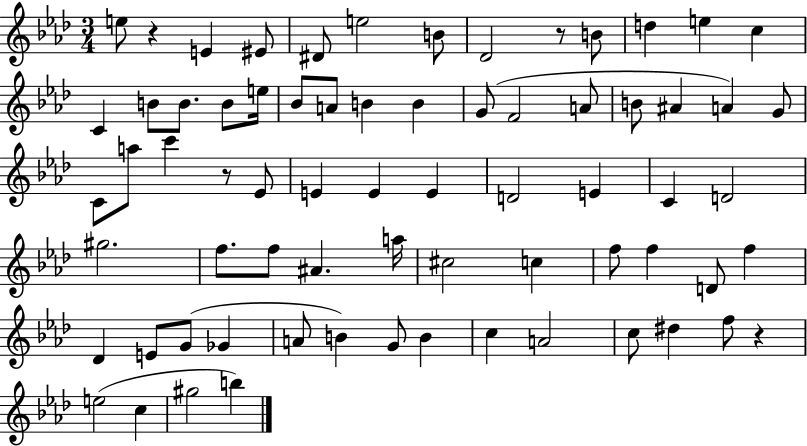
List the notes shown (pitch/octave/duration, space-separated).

E5/e R/q E4/q E#4/e D#4/e E5/h B4/e Db4/h R/e B4/e D5/q E5/q C5/q C4/q B4/e B4/e. B4/e E5/s Bb4/e A4/e B4/q B4/q G4/e F4/h A4/e B4/e A#4/q A4/q G4/e C4/e A5/e C6/q R/e Eb4/e E4/q E4/q E4/q D4/h E4/q C4/q D4/h G#5/h. F5/e. F5/e A#4/q. A5/s C#5/h C5/q F5/e F5/q D4/e F5/q Db4/q E4/e G4/e Gb4/q A4/e B4/q G4/e B4/q C5/q A4/h C5/e D#5/q F5/e R/q E5/h C5/q G#5/h B5/q